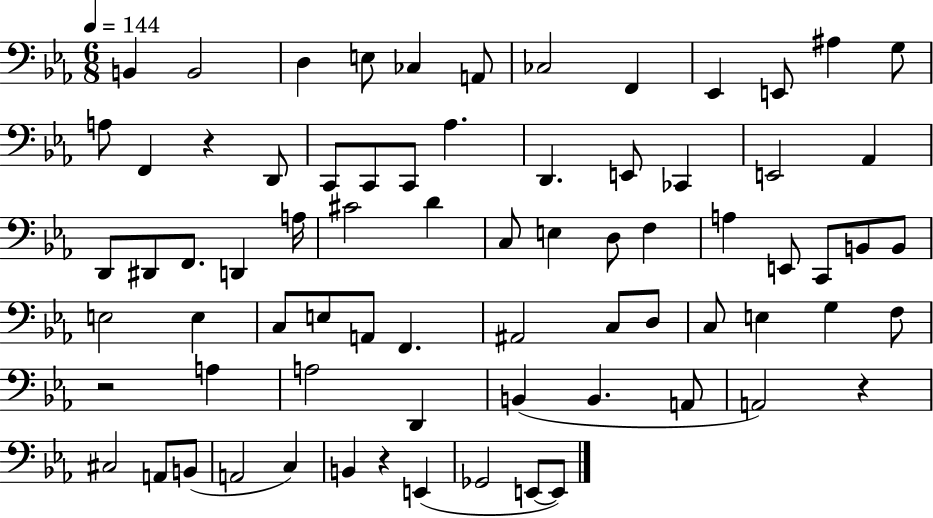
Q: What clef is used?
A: bass